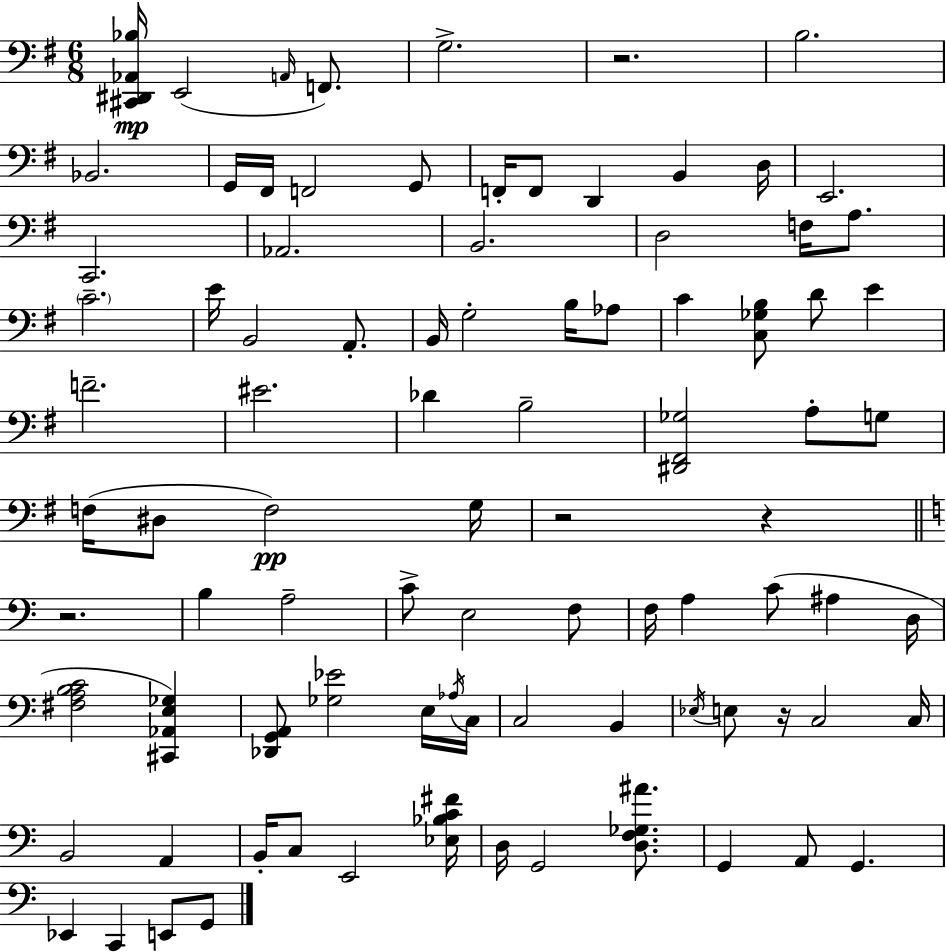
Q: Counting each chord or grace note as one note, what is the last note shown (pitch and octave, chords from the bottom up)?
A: G2